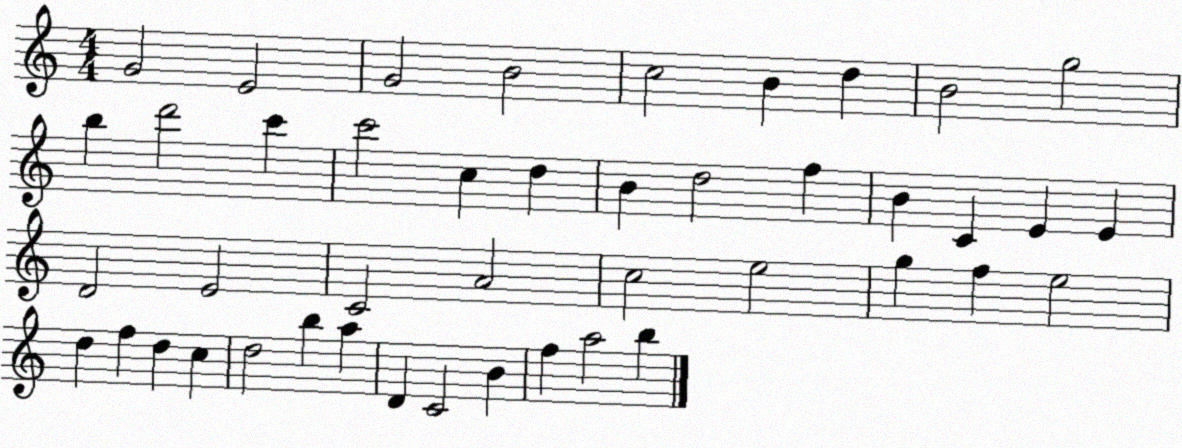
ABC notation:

X:1
T:
M:4/4
L:1/8
K:C
G4 E4 | G4 B4 | c4 B2 d2 | B4 g4 |
b2 d'4 c'2 | c'4 c2 d2 | B2 d4 f2 | B2 C2 E2 E2 |
D4 E4 | C4 A4 | c4 e4 | g2 f2 e4 |
d2 f2 d2 c2 | d4 b2 a2 | D2 C4 B2 | f2 a4 b2 |]